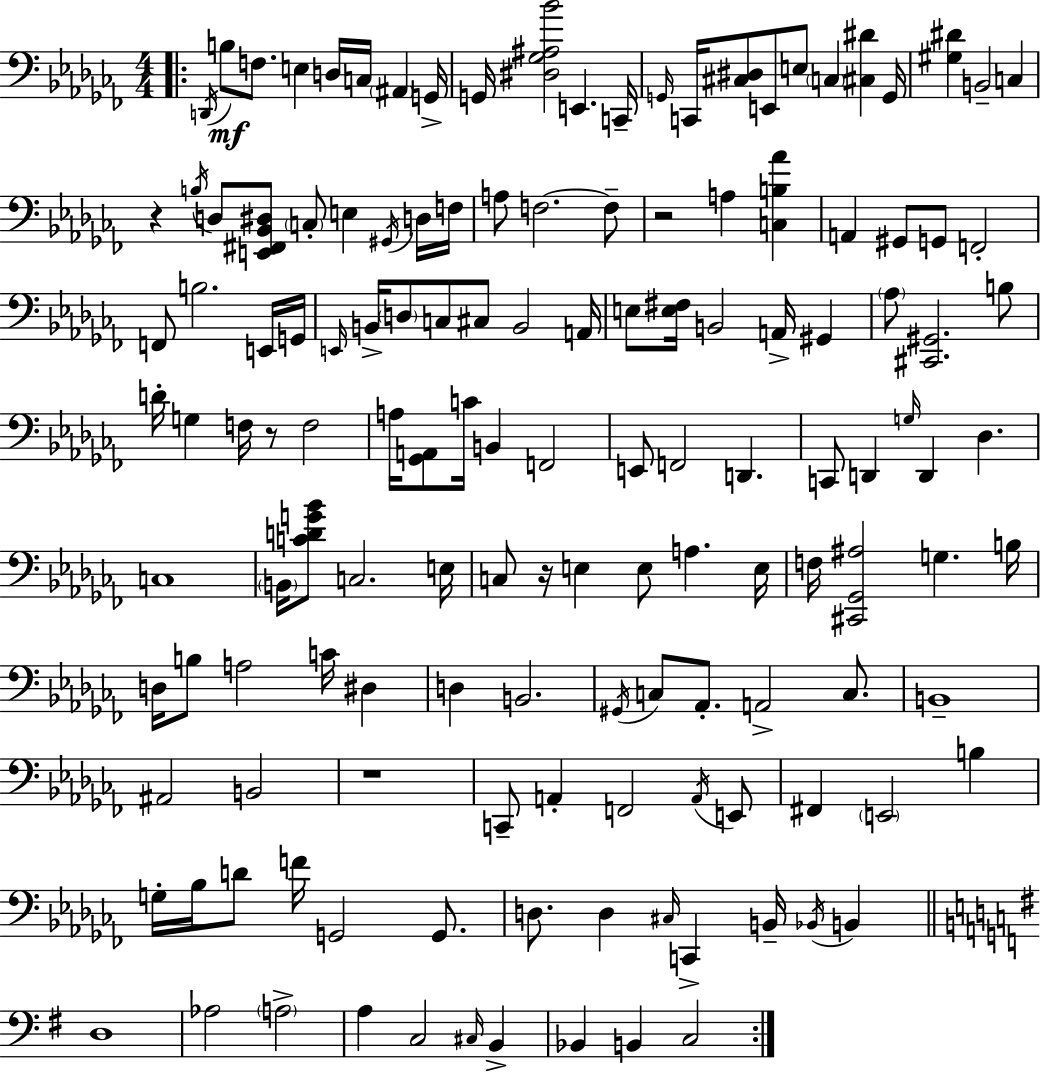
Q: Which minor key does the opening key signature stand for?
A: Ab minor